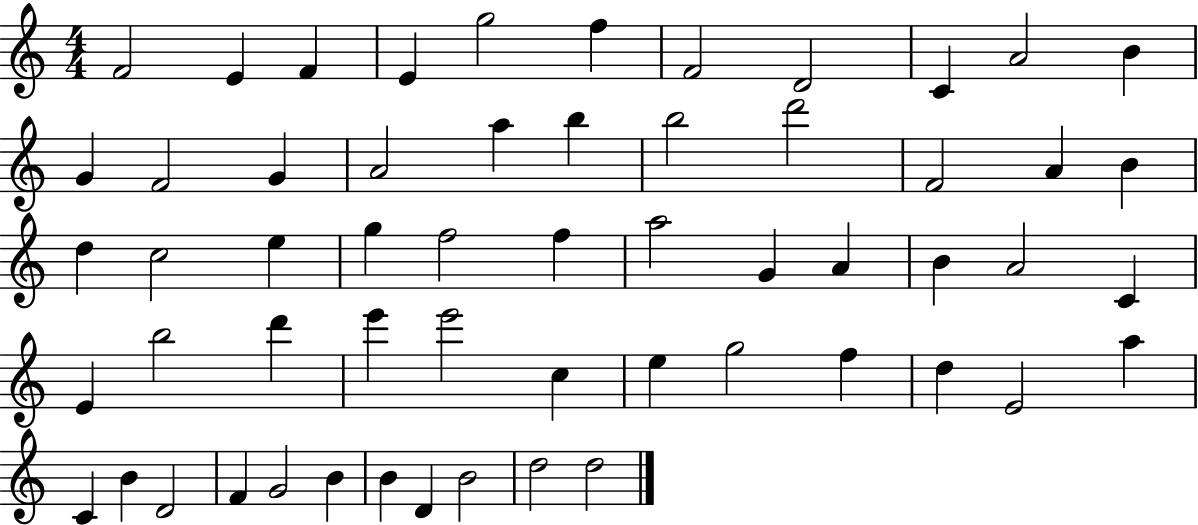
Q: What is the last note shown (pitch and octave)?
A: D5